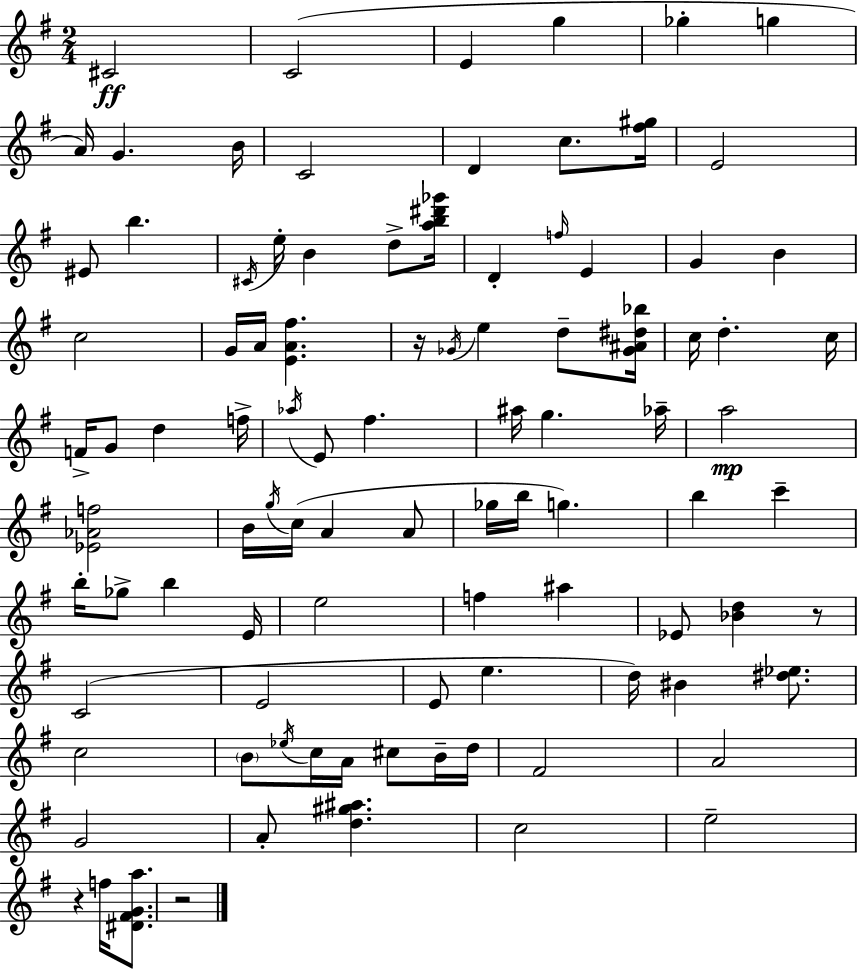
X:1
T:
M:2/4
L:1/8
K:G
!ff!^C4 | (C4 | E2 g2 | ._g2 =g2 |
A/2) G3 B/2 | C4 | D2 c3/2 [f^g]/2 | E4 |
^E b3 | {/^C/2} .e/2 B2 !accent!d [ab^d'_g']/2 | .D2 {=f/2} E2 | G2 B2 |
c4 | G/2 A/2 [EAf]3 | z/2 {/_G/2} e2 !tenuto!d [_G^A^d_b]/2 | c/2 .d3 c/2 |
!accent!=F/2 G d2 !accent!=f/2 | {/_a/2} E f3 | ^a/2 g3 !tenuto!_a/2 | !mp!a4 |
[_E_A=f]4 | B/2 {/g/2} (c/2 A2 A | _g/2 b/2 =g3) | b2 !tenuto!c'2 |
.b/2 !accent!_g b2 E/2 | e4 | =f2 ^a2 | _E [_Bd]2 z |
(C4 | E4 | E e3 | d/2) ^B2 [^d_e]3/2 |
c4 | B {/_e/2} c/2 A/2 ^c !tenuto!B/2 d/2 | F4 | A4 |
G4 | .A [d^g^a]3 | c4 | !tenuto!e4 |
z2 =f/2 [^D^FGa]3/2 | z4 |]